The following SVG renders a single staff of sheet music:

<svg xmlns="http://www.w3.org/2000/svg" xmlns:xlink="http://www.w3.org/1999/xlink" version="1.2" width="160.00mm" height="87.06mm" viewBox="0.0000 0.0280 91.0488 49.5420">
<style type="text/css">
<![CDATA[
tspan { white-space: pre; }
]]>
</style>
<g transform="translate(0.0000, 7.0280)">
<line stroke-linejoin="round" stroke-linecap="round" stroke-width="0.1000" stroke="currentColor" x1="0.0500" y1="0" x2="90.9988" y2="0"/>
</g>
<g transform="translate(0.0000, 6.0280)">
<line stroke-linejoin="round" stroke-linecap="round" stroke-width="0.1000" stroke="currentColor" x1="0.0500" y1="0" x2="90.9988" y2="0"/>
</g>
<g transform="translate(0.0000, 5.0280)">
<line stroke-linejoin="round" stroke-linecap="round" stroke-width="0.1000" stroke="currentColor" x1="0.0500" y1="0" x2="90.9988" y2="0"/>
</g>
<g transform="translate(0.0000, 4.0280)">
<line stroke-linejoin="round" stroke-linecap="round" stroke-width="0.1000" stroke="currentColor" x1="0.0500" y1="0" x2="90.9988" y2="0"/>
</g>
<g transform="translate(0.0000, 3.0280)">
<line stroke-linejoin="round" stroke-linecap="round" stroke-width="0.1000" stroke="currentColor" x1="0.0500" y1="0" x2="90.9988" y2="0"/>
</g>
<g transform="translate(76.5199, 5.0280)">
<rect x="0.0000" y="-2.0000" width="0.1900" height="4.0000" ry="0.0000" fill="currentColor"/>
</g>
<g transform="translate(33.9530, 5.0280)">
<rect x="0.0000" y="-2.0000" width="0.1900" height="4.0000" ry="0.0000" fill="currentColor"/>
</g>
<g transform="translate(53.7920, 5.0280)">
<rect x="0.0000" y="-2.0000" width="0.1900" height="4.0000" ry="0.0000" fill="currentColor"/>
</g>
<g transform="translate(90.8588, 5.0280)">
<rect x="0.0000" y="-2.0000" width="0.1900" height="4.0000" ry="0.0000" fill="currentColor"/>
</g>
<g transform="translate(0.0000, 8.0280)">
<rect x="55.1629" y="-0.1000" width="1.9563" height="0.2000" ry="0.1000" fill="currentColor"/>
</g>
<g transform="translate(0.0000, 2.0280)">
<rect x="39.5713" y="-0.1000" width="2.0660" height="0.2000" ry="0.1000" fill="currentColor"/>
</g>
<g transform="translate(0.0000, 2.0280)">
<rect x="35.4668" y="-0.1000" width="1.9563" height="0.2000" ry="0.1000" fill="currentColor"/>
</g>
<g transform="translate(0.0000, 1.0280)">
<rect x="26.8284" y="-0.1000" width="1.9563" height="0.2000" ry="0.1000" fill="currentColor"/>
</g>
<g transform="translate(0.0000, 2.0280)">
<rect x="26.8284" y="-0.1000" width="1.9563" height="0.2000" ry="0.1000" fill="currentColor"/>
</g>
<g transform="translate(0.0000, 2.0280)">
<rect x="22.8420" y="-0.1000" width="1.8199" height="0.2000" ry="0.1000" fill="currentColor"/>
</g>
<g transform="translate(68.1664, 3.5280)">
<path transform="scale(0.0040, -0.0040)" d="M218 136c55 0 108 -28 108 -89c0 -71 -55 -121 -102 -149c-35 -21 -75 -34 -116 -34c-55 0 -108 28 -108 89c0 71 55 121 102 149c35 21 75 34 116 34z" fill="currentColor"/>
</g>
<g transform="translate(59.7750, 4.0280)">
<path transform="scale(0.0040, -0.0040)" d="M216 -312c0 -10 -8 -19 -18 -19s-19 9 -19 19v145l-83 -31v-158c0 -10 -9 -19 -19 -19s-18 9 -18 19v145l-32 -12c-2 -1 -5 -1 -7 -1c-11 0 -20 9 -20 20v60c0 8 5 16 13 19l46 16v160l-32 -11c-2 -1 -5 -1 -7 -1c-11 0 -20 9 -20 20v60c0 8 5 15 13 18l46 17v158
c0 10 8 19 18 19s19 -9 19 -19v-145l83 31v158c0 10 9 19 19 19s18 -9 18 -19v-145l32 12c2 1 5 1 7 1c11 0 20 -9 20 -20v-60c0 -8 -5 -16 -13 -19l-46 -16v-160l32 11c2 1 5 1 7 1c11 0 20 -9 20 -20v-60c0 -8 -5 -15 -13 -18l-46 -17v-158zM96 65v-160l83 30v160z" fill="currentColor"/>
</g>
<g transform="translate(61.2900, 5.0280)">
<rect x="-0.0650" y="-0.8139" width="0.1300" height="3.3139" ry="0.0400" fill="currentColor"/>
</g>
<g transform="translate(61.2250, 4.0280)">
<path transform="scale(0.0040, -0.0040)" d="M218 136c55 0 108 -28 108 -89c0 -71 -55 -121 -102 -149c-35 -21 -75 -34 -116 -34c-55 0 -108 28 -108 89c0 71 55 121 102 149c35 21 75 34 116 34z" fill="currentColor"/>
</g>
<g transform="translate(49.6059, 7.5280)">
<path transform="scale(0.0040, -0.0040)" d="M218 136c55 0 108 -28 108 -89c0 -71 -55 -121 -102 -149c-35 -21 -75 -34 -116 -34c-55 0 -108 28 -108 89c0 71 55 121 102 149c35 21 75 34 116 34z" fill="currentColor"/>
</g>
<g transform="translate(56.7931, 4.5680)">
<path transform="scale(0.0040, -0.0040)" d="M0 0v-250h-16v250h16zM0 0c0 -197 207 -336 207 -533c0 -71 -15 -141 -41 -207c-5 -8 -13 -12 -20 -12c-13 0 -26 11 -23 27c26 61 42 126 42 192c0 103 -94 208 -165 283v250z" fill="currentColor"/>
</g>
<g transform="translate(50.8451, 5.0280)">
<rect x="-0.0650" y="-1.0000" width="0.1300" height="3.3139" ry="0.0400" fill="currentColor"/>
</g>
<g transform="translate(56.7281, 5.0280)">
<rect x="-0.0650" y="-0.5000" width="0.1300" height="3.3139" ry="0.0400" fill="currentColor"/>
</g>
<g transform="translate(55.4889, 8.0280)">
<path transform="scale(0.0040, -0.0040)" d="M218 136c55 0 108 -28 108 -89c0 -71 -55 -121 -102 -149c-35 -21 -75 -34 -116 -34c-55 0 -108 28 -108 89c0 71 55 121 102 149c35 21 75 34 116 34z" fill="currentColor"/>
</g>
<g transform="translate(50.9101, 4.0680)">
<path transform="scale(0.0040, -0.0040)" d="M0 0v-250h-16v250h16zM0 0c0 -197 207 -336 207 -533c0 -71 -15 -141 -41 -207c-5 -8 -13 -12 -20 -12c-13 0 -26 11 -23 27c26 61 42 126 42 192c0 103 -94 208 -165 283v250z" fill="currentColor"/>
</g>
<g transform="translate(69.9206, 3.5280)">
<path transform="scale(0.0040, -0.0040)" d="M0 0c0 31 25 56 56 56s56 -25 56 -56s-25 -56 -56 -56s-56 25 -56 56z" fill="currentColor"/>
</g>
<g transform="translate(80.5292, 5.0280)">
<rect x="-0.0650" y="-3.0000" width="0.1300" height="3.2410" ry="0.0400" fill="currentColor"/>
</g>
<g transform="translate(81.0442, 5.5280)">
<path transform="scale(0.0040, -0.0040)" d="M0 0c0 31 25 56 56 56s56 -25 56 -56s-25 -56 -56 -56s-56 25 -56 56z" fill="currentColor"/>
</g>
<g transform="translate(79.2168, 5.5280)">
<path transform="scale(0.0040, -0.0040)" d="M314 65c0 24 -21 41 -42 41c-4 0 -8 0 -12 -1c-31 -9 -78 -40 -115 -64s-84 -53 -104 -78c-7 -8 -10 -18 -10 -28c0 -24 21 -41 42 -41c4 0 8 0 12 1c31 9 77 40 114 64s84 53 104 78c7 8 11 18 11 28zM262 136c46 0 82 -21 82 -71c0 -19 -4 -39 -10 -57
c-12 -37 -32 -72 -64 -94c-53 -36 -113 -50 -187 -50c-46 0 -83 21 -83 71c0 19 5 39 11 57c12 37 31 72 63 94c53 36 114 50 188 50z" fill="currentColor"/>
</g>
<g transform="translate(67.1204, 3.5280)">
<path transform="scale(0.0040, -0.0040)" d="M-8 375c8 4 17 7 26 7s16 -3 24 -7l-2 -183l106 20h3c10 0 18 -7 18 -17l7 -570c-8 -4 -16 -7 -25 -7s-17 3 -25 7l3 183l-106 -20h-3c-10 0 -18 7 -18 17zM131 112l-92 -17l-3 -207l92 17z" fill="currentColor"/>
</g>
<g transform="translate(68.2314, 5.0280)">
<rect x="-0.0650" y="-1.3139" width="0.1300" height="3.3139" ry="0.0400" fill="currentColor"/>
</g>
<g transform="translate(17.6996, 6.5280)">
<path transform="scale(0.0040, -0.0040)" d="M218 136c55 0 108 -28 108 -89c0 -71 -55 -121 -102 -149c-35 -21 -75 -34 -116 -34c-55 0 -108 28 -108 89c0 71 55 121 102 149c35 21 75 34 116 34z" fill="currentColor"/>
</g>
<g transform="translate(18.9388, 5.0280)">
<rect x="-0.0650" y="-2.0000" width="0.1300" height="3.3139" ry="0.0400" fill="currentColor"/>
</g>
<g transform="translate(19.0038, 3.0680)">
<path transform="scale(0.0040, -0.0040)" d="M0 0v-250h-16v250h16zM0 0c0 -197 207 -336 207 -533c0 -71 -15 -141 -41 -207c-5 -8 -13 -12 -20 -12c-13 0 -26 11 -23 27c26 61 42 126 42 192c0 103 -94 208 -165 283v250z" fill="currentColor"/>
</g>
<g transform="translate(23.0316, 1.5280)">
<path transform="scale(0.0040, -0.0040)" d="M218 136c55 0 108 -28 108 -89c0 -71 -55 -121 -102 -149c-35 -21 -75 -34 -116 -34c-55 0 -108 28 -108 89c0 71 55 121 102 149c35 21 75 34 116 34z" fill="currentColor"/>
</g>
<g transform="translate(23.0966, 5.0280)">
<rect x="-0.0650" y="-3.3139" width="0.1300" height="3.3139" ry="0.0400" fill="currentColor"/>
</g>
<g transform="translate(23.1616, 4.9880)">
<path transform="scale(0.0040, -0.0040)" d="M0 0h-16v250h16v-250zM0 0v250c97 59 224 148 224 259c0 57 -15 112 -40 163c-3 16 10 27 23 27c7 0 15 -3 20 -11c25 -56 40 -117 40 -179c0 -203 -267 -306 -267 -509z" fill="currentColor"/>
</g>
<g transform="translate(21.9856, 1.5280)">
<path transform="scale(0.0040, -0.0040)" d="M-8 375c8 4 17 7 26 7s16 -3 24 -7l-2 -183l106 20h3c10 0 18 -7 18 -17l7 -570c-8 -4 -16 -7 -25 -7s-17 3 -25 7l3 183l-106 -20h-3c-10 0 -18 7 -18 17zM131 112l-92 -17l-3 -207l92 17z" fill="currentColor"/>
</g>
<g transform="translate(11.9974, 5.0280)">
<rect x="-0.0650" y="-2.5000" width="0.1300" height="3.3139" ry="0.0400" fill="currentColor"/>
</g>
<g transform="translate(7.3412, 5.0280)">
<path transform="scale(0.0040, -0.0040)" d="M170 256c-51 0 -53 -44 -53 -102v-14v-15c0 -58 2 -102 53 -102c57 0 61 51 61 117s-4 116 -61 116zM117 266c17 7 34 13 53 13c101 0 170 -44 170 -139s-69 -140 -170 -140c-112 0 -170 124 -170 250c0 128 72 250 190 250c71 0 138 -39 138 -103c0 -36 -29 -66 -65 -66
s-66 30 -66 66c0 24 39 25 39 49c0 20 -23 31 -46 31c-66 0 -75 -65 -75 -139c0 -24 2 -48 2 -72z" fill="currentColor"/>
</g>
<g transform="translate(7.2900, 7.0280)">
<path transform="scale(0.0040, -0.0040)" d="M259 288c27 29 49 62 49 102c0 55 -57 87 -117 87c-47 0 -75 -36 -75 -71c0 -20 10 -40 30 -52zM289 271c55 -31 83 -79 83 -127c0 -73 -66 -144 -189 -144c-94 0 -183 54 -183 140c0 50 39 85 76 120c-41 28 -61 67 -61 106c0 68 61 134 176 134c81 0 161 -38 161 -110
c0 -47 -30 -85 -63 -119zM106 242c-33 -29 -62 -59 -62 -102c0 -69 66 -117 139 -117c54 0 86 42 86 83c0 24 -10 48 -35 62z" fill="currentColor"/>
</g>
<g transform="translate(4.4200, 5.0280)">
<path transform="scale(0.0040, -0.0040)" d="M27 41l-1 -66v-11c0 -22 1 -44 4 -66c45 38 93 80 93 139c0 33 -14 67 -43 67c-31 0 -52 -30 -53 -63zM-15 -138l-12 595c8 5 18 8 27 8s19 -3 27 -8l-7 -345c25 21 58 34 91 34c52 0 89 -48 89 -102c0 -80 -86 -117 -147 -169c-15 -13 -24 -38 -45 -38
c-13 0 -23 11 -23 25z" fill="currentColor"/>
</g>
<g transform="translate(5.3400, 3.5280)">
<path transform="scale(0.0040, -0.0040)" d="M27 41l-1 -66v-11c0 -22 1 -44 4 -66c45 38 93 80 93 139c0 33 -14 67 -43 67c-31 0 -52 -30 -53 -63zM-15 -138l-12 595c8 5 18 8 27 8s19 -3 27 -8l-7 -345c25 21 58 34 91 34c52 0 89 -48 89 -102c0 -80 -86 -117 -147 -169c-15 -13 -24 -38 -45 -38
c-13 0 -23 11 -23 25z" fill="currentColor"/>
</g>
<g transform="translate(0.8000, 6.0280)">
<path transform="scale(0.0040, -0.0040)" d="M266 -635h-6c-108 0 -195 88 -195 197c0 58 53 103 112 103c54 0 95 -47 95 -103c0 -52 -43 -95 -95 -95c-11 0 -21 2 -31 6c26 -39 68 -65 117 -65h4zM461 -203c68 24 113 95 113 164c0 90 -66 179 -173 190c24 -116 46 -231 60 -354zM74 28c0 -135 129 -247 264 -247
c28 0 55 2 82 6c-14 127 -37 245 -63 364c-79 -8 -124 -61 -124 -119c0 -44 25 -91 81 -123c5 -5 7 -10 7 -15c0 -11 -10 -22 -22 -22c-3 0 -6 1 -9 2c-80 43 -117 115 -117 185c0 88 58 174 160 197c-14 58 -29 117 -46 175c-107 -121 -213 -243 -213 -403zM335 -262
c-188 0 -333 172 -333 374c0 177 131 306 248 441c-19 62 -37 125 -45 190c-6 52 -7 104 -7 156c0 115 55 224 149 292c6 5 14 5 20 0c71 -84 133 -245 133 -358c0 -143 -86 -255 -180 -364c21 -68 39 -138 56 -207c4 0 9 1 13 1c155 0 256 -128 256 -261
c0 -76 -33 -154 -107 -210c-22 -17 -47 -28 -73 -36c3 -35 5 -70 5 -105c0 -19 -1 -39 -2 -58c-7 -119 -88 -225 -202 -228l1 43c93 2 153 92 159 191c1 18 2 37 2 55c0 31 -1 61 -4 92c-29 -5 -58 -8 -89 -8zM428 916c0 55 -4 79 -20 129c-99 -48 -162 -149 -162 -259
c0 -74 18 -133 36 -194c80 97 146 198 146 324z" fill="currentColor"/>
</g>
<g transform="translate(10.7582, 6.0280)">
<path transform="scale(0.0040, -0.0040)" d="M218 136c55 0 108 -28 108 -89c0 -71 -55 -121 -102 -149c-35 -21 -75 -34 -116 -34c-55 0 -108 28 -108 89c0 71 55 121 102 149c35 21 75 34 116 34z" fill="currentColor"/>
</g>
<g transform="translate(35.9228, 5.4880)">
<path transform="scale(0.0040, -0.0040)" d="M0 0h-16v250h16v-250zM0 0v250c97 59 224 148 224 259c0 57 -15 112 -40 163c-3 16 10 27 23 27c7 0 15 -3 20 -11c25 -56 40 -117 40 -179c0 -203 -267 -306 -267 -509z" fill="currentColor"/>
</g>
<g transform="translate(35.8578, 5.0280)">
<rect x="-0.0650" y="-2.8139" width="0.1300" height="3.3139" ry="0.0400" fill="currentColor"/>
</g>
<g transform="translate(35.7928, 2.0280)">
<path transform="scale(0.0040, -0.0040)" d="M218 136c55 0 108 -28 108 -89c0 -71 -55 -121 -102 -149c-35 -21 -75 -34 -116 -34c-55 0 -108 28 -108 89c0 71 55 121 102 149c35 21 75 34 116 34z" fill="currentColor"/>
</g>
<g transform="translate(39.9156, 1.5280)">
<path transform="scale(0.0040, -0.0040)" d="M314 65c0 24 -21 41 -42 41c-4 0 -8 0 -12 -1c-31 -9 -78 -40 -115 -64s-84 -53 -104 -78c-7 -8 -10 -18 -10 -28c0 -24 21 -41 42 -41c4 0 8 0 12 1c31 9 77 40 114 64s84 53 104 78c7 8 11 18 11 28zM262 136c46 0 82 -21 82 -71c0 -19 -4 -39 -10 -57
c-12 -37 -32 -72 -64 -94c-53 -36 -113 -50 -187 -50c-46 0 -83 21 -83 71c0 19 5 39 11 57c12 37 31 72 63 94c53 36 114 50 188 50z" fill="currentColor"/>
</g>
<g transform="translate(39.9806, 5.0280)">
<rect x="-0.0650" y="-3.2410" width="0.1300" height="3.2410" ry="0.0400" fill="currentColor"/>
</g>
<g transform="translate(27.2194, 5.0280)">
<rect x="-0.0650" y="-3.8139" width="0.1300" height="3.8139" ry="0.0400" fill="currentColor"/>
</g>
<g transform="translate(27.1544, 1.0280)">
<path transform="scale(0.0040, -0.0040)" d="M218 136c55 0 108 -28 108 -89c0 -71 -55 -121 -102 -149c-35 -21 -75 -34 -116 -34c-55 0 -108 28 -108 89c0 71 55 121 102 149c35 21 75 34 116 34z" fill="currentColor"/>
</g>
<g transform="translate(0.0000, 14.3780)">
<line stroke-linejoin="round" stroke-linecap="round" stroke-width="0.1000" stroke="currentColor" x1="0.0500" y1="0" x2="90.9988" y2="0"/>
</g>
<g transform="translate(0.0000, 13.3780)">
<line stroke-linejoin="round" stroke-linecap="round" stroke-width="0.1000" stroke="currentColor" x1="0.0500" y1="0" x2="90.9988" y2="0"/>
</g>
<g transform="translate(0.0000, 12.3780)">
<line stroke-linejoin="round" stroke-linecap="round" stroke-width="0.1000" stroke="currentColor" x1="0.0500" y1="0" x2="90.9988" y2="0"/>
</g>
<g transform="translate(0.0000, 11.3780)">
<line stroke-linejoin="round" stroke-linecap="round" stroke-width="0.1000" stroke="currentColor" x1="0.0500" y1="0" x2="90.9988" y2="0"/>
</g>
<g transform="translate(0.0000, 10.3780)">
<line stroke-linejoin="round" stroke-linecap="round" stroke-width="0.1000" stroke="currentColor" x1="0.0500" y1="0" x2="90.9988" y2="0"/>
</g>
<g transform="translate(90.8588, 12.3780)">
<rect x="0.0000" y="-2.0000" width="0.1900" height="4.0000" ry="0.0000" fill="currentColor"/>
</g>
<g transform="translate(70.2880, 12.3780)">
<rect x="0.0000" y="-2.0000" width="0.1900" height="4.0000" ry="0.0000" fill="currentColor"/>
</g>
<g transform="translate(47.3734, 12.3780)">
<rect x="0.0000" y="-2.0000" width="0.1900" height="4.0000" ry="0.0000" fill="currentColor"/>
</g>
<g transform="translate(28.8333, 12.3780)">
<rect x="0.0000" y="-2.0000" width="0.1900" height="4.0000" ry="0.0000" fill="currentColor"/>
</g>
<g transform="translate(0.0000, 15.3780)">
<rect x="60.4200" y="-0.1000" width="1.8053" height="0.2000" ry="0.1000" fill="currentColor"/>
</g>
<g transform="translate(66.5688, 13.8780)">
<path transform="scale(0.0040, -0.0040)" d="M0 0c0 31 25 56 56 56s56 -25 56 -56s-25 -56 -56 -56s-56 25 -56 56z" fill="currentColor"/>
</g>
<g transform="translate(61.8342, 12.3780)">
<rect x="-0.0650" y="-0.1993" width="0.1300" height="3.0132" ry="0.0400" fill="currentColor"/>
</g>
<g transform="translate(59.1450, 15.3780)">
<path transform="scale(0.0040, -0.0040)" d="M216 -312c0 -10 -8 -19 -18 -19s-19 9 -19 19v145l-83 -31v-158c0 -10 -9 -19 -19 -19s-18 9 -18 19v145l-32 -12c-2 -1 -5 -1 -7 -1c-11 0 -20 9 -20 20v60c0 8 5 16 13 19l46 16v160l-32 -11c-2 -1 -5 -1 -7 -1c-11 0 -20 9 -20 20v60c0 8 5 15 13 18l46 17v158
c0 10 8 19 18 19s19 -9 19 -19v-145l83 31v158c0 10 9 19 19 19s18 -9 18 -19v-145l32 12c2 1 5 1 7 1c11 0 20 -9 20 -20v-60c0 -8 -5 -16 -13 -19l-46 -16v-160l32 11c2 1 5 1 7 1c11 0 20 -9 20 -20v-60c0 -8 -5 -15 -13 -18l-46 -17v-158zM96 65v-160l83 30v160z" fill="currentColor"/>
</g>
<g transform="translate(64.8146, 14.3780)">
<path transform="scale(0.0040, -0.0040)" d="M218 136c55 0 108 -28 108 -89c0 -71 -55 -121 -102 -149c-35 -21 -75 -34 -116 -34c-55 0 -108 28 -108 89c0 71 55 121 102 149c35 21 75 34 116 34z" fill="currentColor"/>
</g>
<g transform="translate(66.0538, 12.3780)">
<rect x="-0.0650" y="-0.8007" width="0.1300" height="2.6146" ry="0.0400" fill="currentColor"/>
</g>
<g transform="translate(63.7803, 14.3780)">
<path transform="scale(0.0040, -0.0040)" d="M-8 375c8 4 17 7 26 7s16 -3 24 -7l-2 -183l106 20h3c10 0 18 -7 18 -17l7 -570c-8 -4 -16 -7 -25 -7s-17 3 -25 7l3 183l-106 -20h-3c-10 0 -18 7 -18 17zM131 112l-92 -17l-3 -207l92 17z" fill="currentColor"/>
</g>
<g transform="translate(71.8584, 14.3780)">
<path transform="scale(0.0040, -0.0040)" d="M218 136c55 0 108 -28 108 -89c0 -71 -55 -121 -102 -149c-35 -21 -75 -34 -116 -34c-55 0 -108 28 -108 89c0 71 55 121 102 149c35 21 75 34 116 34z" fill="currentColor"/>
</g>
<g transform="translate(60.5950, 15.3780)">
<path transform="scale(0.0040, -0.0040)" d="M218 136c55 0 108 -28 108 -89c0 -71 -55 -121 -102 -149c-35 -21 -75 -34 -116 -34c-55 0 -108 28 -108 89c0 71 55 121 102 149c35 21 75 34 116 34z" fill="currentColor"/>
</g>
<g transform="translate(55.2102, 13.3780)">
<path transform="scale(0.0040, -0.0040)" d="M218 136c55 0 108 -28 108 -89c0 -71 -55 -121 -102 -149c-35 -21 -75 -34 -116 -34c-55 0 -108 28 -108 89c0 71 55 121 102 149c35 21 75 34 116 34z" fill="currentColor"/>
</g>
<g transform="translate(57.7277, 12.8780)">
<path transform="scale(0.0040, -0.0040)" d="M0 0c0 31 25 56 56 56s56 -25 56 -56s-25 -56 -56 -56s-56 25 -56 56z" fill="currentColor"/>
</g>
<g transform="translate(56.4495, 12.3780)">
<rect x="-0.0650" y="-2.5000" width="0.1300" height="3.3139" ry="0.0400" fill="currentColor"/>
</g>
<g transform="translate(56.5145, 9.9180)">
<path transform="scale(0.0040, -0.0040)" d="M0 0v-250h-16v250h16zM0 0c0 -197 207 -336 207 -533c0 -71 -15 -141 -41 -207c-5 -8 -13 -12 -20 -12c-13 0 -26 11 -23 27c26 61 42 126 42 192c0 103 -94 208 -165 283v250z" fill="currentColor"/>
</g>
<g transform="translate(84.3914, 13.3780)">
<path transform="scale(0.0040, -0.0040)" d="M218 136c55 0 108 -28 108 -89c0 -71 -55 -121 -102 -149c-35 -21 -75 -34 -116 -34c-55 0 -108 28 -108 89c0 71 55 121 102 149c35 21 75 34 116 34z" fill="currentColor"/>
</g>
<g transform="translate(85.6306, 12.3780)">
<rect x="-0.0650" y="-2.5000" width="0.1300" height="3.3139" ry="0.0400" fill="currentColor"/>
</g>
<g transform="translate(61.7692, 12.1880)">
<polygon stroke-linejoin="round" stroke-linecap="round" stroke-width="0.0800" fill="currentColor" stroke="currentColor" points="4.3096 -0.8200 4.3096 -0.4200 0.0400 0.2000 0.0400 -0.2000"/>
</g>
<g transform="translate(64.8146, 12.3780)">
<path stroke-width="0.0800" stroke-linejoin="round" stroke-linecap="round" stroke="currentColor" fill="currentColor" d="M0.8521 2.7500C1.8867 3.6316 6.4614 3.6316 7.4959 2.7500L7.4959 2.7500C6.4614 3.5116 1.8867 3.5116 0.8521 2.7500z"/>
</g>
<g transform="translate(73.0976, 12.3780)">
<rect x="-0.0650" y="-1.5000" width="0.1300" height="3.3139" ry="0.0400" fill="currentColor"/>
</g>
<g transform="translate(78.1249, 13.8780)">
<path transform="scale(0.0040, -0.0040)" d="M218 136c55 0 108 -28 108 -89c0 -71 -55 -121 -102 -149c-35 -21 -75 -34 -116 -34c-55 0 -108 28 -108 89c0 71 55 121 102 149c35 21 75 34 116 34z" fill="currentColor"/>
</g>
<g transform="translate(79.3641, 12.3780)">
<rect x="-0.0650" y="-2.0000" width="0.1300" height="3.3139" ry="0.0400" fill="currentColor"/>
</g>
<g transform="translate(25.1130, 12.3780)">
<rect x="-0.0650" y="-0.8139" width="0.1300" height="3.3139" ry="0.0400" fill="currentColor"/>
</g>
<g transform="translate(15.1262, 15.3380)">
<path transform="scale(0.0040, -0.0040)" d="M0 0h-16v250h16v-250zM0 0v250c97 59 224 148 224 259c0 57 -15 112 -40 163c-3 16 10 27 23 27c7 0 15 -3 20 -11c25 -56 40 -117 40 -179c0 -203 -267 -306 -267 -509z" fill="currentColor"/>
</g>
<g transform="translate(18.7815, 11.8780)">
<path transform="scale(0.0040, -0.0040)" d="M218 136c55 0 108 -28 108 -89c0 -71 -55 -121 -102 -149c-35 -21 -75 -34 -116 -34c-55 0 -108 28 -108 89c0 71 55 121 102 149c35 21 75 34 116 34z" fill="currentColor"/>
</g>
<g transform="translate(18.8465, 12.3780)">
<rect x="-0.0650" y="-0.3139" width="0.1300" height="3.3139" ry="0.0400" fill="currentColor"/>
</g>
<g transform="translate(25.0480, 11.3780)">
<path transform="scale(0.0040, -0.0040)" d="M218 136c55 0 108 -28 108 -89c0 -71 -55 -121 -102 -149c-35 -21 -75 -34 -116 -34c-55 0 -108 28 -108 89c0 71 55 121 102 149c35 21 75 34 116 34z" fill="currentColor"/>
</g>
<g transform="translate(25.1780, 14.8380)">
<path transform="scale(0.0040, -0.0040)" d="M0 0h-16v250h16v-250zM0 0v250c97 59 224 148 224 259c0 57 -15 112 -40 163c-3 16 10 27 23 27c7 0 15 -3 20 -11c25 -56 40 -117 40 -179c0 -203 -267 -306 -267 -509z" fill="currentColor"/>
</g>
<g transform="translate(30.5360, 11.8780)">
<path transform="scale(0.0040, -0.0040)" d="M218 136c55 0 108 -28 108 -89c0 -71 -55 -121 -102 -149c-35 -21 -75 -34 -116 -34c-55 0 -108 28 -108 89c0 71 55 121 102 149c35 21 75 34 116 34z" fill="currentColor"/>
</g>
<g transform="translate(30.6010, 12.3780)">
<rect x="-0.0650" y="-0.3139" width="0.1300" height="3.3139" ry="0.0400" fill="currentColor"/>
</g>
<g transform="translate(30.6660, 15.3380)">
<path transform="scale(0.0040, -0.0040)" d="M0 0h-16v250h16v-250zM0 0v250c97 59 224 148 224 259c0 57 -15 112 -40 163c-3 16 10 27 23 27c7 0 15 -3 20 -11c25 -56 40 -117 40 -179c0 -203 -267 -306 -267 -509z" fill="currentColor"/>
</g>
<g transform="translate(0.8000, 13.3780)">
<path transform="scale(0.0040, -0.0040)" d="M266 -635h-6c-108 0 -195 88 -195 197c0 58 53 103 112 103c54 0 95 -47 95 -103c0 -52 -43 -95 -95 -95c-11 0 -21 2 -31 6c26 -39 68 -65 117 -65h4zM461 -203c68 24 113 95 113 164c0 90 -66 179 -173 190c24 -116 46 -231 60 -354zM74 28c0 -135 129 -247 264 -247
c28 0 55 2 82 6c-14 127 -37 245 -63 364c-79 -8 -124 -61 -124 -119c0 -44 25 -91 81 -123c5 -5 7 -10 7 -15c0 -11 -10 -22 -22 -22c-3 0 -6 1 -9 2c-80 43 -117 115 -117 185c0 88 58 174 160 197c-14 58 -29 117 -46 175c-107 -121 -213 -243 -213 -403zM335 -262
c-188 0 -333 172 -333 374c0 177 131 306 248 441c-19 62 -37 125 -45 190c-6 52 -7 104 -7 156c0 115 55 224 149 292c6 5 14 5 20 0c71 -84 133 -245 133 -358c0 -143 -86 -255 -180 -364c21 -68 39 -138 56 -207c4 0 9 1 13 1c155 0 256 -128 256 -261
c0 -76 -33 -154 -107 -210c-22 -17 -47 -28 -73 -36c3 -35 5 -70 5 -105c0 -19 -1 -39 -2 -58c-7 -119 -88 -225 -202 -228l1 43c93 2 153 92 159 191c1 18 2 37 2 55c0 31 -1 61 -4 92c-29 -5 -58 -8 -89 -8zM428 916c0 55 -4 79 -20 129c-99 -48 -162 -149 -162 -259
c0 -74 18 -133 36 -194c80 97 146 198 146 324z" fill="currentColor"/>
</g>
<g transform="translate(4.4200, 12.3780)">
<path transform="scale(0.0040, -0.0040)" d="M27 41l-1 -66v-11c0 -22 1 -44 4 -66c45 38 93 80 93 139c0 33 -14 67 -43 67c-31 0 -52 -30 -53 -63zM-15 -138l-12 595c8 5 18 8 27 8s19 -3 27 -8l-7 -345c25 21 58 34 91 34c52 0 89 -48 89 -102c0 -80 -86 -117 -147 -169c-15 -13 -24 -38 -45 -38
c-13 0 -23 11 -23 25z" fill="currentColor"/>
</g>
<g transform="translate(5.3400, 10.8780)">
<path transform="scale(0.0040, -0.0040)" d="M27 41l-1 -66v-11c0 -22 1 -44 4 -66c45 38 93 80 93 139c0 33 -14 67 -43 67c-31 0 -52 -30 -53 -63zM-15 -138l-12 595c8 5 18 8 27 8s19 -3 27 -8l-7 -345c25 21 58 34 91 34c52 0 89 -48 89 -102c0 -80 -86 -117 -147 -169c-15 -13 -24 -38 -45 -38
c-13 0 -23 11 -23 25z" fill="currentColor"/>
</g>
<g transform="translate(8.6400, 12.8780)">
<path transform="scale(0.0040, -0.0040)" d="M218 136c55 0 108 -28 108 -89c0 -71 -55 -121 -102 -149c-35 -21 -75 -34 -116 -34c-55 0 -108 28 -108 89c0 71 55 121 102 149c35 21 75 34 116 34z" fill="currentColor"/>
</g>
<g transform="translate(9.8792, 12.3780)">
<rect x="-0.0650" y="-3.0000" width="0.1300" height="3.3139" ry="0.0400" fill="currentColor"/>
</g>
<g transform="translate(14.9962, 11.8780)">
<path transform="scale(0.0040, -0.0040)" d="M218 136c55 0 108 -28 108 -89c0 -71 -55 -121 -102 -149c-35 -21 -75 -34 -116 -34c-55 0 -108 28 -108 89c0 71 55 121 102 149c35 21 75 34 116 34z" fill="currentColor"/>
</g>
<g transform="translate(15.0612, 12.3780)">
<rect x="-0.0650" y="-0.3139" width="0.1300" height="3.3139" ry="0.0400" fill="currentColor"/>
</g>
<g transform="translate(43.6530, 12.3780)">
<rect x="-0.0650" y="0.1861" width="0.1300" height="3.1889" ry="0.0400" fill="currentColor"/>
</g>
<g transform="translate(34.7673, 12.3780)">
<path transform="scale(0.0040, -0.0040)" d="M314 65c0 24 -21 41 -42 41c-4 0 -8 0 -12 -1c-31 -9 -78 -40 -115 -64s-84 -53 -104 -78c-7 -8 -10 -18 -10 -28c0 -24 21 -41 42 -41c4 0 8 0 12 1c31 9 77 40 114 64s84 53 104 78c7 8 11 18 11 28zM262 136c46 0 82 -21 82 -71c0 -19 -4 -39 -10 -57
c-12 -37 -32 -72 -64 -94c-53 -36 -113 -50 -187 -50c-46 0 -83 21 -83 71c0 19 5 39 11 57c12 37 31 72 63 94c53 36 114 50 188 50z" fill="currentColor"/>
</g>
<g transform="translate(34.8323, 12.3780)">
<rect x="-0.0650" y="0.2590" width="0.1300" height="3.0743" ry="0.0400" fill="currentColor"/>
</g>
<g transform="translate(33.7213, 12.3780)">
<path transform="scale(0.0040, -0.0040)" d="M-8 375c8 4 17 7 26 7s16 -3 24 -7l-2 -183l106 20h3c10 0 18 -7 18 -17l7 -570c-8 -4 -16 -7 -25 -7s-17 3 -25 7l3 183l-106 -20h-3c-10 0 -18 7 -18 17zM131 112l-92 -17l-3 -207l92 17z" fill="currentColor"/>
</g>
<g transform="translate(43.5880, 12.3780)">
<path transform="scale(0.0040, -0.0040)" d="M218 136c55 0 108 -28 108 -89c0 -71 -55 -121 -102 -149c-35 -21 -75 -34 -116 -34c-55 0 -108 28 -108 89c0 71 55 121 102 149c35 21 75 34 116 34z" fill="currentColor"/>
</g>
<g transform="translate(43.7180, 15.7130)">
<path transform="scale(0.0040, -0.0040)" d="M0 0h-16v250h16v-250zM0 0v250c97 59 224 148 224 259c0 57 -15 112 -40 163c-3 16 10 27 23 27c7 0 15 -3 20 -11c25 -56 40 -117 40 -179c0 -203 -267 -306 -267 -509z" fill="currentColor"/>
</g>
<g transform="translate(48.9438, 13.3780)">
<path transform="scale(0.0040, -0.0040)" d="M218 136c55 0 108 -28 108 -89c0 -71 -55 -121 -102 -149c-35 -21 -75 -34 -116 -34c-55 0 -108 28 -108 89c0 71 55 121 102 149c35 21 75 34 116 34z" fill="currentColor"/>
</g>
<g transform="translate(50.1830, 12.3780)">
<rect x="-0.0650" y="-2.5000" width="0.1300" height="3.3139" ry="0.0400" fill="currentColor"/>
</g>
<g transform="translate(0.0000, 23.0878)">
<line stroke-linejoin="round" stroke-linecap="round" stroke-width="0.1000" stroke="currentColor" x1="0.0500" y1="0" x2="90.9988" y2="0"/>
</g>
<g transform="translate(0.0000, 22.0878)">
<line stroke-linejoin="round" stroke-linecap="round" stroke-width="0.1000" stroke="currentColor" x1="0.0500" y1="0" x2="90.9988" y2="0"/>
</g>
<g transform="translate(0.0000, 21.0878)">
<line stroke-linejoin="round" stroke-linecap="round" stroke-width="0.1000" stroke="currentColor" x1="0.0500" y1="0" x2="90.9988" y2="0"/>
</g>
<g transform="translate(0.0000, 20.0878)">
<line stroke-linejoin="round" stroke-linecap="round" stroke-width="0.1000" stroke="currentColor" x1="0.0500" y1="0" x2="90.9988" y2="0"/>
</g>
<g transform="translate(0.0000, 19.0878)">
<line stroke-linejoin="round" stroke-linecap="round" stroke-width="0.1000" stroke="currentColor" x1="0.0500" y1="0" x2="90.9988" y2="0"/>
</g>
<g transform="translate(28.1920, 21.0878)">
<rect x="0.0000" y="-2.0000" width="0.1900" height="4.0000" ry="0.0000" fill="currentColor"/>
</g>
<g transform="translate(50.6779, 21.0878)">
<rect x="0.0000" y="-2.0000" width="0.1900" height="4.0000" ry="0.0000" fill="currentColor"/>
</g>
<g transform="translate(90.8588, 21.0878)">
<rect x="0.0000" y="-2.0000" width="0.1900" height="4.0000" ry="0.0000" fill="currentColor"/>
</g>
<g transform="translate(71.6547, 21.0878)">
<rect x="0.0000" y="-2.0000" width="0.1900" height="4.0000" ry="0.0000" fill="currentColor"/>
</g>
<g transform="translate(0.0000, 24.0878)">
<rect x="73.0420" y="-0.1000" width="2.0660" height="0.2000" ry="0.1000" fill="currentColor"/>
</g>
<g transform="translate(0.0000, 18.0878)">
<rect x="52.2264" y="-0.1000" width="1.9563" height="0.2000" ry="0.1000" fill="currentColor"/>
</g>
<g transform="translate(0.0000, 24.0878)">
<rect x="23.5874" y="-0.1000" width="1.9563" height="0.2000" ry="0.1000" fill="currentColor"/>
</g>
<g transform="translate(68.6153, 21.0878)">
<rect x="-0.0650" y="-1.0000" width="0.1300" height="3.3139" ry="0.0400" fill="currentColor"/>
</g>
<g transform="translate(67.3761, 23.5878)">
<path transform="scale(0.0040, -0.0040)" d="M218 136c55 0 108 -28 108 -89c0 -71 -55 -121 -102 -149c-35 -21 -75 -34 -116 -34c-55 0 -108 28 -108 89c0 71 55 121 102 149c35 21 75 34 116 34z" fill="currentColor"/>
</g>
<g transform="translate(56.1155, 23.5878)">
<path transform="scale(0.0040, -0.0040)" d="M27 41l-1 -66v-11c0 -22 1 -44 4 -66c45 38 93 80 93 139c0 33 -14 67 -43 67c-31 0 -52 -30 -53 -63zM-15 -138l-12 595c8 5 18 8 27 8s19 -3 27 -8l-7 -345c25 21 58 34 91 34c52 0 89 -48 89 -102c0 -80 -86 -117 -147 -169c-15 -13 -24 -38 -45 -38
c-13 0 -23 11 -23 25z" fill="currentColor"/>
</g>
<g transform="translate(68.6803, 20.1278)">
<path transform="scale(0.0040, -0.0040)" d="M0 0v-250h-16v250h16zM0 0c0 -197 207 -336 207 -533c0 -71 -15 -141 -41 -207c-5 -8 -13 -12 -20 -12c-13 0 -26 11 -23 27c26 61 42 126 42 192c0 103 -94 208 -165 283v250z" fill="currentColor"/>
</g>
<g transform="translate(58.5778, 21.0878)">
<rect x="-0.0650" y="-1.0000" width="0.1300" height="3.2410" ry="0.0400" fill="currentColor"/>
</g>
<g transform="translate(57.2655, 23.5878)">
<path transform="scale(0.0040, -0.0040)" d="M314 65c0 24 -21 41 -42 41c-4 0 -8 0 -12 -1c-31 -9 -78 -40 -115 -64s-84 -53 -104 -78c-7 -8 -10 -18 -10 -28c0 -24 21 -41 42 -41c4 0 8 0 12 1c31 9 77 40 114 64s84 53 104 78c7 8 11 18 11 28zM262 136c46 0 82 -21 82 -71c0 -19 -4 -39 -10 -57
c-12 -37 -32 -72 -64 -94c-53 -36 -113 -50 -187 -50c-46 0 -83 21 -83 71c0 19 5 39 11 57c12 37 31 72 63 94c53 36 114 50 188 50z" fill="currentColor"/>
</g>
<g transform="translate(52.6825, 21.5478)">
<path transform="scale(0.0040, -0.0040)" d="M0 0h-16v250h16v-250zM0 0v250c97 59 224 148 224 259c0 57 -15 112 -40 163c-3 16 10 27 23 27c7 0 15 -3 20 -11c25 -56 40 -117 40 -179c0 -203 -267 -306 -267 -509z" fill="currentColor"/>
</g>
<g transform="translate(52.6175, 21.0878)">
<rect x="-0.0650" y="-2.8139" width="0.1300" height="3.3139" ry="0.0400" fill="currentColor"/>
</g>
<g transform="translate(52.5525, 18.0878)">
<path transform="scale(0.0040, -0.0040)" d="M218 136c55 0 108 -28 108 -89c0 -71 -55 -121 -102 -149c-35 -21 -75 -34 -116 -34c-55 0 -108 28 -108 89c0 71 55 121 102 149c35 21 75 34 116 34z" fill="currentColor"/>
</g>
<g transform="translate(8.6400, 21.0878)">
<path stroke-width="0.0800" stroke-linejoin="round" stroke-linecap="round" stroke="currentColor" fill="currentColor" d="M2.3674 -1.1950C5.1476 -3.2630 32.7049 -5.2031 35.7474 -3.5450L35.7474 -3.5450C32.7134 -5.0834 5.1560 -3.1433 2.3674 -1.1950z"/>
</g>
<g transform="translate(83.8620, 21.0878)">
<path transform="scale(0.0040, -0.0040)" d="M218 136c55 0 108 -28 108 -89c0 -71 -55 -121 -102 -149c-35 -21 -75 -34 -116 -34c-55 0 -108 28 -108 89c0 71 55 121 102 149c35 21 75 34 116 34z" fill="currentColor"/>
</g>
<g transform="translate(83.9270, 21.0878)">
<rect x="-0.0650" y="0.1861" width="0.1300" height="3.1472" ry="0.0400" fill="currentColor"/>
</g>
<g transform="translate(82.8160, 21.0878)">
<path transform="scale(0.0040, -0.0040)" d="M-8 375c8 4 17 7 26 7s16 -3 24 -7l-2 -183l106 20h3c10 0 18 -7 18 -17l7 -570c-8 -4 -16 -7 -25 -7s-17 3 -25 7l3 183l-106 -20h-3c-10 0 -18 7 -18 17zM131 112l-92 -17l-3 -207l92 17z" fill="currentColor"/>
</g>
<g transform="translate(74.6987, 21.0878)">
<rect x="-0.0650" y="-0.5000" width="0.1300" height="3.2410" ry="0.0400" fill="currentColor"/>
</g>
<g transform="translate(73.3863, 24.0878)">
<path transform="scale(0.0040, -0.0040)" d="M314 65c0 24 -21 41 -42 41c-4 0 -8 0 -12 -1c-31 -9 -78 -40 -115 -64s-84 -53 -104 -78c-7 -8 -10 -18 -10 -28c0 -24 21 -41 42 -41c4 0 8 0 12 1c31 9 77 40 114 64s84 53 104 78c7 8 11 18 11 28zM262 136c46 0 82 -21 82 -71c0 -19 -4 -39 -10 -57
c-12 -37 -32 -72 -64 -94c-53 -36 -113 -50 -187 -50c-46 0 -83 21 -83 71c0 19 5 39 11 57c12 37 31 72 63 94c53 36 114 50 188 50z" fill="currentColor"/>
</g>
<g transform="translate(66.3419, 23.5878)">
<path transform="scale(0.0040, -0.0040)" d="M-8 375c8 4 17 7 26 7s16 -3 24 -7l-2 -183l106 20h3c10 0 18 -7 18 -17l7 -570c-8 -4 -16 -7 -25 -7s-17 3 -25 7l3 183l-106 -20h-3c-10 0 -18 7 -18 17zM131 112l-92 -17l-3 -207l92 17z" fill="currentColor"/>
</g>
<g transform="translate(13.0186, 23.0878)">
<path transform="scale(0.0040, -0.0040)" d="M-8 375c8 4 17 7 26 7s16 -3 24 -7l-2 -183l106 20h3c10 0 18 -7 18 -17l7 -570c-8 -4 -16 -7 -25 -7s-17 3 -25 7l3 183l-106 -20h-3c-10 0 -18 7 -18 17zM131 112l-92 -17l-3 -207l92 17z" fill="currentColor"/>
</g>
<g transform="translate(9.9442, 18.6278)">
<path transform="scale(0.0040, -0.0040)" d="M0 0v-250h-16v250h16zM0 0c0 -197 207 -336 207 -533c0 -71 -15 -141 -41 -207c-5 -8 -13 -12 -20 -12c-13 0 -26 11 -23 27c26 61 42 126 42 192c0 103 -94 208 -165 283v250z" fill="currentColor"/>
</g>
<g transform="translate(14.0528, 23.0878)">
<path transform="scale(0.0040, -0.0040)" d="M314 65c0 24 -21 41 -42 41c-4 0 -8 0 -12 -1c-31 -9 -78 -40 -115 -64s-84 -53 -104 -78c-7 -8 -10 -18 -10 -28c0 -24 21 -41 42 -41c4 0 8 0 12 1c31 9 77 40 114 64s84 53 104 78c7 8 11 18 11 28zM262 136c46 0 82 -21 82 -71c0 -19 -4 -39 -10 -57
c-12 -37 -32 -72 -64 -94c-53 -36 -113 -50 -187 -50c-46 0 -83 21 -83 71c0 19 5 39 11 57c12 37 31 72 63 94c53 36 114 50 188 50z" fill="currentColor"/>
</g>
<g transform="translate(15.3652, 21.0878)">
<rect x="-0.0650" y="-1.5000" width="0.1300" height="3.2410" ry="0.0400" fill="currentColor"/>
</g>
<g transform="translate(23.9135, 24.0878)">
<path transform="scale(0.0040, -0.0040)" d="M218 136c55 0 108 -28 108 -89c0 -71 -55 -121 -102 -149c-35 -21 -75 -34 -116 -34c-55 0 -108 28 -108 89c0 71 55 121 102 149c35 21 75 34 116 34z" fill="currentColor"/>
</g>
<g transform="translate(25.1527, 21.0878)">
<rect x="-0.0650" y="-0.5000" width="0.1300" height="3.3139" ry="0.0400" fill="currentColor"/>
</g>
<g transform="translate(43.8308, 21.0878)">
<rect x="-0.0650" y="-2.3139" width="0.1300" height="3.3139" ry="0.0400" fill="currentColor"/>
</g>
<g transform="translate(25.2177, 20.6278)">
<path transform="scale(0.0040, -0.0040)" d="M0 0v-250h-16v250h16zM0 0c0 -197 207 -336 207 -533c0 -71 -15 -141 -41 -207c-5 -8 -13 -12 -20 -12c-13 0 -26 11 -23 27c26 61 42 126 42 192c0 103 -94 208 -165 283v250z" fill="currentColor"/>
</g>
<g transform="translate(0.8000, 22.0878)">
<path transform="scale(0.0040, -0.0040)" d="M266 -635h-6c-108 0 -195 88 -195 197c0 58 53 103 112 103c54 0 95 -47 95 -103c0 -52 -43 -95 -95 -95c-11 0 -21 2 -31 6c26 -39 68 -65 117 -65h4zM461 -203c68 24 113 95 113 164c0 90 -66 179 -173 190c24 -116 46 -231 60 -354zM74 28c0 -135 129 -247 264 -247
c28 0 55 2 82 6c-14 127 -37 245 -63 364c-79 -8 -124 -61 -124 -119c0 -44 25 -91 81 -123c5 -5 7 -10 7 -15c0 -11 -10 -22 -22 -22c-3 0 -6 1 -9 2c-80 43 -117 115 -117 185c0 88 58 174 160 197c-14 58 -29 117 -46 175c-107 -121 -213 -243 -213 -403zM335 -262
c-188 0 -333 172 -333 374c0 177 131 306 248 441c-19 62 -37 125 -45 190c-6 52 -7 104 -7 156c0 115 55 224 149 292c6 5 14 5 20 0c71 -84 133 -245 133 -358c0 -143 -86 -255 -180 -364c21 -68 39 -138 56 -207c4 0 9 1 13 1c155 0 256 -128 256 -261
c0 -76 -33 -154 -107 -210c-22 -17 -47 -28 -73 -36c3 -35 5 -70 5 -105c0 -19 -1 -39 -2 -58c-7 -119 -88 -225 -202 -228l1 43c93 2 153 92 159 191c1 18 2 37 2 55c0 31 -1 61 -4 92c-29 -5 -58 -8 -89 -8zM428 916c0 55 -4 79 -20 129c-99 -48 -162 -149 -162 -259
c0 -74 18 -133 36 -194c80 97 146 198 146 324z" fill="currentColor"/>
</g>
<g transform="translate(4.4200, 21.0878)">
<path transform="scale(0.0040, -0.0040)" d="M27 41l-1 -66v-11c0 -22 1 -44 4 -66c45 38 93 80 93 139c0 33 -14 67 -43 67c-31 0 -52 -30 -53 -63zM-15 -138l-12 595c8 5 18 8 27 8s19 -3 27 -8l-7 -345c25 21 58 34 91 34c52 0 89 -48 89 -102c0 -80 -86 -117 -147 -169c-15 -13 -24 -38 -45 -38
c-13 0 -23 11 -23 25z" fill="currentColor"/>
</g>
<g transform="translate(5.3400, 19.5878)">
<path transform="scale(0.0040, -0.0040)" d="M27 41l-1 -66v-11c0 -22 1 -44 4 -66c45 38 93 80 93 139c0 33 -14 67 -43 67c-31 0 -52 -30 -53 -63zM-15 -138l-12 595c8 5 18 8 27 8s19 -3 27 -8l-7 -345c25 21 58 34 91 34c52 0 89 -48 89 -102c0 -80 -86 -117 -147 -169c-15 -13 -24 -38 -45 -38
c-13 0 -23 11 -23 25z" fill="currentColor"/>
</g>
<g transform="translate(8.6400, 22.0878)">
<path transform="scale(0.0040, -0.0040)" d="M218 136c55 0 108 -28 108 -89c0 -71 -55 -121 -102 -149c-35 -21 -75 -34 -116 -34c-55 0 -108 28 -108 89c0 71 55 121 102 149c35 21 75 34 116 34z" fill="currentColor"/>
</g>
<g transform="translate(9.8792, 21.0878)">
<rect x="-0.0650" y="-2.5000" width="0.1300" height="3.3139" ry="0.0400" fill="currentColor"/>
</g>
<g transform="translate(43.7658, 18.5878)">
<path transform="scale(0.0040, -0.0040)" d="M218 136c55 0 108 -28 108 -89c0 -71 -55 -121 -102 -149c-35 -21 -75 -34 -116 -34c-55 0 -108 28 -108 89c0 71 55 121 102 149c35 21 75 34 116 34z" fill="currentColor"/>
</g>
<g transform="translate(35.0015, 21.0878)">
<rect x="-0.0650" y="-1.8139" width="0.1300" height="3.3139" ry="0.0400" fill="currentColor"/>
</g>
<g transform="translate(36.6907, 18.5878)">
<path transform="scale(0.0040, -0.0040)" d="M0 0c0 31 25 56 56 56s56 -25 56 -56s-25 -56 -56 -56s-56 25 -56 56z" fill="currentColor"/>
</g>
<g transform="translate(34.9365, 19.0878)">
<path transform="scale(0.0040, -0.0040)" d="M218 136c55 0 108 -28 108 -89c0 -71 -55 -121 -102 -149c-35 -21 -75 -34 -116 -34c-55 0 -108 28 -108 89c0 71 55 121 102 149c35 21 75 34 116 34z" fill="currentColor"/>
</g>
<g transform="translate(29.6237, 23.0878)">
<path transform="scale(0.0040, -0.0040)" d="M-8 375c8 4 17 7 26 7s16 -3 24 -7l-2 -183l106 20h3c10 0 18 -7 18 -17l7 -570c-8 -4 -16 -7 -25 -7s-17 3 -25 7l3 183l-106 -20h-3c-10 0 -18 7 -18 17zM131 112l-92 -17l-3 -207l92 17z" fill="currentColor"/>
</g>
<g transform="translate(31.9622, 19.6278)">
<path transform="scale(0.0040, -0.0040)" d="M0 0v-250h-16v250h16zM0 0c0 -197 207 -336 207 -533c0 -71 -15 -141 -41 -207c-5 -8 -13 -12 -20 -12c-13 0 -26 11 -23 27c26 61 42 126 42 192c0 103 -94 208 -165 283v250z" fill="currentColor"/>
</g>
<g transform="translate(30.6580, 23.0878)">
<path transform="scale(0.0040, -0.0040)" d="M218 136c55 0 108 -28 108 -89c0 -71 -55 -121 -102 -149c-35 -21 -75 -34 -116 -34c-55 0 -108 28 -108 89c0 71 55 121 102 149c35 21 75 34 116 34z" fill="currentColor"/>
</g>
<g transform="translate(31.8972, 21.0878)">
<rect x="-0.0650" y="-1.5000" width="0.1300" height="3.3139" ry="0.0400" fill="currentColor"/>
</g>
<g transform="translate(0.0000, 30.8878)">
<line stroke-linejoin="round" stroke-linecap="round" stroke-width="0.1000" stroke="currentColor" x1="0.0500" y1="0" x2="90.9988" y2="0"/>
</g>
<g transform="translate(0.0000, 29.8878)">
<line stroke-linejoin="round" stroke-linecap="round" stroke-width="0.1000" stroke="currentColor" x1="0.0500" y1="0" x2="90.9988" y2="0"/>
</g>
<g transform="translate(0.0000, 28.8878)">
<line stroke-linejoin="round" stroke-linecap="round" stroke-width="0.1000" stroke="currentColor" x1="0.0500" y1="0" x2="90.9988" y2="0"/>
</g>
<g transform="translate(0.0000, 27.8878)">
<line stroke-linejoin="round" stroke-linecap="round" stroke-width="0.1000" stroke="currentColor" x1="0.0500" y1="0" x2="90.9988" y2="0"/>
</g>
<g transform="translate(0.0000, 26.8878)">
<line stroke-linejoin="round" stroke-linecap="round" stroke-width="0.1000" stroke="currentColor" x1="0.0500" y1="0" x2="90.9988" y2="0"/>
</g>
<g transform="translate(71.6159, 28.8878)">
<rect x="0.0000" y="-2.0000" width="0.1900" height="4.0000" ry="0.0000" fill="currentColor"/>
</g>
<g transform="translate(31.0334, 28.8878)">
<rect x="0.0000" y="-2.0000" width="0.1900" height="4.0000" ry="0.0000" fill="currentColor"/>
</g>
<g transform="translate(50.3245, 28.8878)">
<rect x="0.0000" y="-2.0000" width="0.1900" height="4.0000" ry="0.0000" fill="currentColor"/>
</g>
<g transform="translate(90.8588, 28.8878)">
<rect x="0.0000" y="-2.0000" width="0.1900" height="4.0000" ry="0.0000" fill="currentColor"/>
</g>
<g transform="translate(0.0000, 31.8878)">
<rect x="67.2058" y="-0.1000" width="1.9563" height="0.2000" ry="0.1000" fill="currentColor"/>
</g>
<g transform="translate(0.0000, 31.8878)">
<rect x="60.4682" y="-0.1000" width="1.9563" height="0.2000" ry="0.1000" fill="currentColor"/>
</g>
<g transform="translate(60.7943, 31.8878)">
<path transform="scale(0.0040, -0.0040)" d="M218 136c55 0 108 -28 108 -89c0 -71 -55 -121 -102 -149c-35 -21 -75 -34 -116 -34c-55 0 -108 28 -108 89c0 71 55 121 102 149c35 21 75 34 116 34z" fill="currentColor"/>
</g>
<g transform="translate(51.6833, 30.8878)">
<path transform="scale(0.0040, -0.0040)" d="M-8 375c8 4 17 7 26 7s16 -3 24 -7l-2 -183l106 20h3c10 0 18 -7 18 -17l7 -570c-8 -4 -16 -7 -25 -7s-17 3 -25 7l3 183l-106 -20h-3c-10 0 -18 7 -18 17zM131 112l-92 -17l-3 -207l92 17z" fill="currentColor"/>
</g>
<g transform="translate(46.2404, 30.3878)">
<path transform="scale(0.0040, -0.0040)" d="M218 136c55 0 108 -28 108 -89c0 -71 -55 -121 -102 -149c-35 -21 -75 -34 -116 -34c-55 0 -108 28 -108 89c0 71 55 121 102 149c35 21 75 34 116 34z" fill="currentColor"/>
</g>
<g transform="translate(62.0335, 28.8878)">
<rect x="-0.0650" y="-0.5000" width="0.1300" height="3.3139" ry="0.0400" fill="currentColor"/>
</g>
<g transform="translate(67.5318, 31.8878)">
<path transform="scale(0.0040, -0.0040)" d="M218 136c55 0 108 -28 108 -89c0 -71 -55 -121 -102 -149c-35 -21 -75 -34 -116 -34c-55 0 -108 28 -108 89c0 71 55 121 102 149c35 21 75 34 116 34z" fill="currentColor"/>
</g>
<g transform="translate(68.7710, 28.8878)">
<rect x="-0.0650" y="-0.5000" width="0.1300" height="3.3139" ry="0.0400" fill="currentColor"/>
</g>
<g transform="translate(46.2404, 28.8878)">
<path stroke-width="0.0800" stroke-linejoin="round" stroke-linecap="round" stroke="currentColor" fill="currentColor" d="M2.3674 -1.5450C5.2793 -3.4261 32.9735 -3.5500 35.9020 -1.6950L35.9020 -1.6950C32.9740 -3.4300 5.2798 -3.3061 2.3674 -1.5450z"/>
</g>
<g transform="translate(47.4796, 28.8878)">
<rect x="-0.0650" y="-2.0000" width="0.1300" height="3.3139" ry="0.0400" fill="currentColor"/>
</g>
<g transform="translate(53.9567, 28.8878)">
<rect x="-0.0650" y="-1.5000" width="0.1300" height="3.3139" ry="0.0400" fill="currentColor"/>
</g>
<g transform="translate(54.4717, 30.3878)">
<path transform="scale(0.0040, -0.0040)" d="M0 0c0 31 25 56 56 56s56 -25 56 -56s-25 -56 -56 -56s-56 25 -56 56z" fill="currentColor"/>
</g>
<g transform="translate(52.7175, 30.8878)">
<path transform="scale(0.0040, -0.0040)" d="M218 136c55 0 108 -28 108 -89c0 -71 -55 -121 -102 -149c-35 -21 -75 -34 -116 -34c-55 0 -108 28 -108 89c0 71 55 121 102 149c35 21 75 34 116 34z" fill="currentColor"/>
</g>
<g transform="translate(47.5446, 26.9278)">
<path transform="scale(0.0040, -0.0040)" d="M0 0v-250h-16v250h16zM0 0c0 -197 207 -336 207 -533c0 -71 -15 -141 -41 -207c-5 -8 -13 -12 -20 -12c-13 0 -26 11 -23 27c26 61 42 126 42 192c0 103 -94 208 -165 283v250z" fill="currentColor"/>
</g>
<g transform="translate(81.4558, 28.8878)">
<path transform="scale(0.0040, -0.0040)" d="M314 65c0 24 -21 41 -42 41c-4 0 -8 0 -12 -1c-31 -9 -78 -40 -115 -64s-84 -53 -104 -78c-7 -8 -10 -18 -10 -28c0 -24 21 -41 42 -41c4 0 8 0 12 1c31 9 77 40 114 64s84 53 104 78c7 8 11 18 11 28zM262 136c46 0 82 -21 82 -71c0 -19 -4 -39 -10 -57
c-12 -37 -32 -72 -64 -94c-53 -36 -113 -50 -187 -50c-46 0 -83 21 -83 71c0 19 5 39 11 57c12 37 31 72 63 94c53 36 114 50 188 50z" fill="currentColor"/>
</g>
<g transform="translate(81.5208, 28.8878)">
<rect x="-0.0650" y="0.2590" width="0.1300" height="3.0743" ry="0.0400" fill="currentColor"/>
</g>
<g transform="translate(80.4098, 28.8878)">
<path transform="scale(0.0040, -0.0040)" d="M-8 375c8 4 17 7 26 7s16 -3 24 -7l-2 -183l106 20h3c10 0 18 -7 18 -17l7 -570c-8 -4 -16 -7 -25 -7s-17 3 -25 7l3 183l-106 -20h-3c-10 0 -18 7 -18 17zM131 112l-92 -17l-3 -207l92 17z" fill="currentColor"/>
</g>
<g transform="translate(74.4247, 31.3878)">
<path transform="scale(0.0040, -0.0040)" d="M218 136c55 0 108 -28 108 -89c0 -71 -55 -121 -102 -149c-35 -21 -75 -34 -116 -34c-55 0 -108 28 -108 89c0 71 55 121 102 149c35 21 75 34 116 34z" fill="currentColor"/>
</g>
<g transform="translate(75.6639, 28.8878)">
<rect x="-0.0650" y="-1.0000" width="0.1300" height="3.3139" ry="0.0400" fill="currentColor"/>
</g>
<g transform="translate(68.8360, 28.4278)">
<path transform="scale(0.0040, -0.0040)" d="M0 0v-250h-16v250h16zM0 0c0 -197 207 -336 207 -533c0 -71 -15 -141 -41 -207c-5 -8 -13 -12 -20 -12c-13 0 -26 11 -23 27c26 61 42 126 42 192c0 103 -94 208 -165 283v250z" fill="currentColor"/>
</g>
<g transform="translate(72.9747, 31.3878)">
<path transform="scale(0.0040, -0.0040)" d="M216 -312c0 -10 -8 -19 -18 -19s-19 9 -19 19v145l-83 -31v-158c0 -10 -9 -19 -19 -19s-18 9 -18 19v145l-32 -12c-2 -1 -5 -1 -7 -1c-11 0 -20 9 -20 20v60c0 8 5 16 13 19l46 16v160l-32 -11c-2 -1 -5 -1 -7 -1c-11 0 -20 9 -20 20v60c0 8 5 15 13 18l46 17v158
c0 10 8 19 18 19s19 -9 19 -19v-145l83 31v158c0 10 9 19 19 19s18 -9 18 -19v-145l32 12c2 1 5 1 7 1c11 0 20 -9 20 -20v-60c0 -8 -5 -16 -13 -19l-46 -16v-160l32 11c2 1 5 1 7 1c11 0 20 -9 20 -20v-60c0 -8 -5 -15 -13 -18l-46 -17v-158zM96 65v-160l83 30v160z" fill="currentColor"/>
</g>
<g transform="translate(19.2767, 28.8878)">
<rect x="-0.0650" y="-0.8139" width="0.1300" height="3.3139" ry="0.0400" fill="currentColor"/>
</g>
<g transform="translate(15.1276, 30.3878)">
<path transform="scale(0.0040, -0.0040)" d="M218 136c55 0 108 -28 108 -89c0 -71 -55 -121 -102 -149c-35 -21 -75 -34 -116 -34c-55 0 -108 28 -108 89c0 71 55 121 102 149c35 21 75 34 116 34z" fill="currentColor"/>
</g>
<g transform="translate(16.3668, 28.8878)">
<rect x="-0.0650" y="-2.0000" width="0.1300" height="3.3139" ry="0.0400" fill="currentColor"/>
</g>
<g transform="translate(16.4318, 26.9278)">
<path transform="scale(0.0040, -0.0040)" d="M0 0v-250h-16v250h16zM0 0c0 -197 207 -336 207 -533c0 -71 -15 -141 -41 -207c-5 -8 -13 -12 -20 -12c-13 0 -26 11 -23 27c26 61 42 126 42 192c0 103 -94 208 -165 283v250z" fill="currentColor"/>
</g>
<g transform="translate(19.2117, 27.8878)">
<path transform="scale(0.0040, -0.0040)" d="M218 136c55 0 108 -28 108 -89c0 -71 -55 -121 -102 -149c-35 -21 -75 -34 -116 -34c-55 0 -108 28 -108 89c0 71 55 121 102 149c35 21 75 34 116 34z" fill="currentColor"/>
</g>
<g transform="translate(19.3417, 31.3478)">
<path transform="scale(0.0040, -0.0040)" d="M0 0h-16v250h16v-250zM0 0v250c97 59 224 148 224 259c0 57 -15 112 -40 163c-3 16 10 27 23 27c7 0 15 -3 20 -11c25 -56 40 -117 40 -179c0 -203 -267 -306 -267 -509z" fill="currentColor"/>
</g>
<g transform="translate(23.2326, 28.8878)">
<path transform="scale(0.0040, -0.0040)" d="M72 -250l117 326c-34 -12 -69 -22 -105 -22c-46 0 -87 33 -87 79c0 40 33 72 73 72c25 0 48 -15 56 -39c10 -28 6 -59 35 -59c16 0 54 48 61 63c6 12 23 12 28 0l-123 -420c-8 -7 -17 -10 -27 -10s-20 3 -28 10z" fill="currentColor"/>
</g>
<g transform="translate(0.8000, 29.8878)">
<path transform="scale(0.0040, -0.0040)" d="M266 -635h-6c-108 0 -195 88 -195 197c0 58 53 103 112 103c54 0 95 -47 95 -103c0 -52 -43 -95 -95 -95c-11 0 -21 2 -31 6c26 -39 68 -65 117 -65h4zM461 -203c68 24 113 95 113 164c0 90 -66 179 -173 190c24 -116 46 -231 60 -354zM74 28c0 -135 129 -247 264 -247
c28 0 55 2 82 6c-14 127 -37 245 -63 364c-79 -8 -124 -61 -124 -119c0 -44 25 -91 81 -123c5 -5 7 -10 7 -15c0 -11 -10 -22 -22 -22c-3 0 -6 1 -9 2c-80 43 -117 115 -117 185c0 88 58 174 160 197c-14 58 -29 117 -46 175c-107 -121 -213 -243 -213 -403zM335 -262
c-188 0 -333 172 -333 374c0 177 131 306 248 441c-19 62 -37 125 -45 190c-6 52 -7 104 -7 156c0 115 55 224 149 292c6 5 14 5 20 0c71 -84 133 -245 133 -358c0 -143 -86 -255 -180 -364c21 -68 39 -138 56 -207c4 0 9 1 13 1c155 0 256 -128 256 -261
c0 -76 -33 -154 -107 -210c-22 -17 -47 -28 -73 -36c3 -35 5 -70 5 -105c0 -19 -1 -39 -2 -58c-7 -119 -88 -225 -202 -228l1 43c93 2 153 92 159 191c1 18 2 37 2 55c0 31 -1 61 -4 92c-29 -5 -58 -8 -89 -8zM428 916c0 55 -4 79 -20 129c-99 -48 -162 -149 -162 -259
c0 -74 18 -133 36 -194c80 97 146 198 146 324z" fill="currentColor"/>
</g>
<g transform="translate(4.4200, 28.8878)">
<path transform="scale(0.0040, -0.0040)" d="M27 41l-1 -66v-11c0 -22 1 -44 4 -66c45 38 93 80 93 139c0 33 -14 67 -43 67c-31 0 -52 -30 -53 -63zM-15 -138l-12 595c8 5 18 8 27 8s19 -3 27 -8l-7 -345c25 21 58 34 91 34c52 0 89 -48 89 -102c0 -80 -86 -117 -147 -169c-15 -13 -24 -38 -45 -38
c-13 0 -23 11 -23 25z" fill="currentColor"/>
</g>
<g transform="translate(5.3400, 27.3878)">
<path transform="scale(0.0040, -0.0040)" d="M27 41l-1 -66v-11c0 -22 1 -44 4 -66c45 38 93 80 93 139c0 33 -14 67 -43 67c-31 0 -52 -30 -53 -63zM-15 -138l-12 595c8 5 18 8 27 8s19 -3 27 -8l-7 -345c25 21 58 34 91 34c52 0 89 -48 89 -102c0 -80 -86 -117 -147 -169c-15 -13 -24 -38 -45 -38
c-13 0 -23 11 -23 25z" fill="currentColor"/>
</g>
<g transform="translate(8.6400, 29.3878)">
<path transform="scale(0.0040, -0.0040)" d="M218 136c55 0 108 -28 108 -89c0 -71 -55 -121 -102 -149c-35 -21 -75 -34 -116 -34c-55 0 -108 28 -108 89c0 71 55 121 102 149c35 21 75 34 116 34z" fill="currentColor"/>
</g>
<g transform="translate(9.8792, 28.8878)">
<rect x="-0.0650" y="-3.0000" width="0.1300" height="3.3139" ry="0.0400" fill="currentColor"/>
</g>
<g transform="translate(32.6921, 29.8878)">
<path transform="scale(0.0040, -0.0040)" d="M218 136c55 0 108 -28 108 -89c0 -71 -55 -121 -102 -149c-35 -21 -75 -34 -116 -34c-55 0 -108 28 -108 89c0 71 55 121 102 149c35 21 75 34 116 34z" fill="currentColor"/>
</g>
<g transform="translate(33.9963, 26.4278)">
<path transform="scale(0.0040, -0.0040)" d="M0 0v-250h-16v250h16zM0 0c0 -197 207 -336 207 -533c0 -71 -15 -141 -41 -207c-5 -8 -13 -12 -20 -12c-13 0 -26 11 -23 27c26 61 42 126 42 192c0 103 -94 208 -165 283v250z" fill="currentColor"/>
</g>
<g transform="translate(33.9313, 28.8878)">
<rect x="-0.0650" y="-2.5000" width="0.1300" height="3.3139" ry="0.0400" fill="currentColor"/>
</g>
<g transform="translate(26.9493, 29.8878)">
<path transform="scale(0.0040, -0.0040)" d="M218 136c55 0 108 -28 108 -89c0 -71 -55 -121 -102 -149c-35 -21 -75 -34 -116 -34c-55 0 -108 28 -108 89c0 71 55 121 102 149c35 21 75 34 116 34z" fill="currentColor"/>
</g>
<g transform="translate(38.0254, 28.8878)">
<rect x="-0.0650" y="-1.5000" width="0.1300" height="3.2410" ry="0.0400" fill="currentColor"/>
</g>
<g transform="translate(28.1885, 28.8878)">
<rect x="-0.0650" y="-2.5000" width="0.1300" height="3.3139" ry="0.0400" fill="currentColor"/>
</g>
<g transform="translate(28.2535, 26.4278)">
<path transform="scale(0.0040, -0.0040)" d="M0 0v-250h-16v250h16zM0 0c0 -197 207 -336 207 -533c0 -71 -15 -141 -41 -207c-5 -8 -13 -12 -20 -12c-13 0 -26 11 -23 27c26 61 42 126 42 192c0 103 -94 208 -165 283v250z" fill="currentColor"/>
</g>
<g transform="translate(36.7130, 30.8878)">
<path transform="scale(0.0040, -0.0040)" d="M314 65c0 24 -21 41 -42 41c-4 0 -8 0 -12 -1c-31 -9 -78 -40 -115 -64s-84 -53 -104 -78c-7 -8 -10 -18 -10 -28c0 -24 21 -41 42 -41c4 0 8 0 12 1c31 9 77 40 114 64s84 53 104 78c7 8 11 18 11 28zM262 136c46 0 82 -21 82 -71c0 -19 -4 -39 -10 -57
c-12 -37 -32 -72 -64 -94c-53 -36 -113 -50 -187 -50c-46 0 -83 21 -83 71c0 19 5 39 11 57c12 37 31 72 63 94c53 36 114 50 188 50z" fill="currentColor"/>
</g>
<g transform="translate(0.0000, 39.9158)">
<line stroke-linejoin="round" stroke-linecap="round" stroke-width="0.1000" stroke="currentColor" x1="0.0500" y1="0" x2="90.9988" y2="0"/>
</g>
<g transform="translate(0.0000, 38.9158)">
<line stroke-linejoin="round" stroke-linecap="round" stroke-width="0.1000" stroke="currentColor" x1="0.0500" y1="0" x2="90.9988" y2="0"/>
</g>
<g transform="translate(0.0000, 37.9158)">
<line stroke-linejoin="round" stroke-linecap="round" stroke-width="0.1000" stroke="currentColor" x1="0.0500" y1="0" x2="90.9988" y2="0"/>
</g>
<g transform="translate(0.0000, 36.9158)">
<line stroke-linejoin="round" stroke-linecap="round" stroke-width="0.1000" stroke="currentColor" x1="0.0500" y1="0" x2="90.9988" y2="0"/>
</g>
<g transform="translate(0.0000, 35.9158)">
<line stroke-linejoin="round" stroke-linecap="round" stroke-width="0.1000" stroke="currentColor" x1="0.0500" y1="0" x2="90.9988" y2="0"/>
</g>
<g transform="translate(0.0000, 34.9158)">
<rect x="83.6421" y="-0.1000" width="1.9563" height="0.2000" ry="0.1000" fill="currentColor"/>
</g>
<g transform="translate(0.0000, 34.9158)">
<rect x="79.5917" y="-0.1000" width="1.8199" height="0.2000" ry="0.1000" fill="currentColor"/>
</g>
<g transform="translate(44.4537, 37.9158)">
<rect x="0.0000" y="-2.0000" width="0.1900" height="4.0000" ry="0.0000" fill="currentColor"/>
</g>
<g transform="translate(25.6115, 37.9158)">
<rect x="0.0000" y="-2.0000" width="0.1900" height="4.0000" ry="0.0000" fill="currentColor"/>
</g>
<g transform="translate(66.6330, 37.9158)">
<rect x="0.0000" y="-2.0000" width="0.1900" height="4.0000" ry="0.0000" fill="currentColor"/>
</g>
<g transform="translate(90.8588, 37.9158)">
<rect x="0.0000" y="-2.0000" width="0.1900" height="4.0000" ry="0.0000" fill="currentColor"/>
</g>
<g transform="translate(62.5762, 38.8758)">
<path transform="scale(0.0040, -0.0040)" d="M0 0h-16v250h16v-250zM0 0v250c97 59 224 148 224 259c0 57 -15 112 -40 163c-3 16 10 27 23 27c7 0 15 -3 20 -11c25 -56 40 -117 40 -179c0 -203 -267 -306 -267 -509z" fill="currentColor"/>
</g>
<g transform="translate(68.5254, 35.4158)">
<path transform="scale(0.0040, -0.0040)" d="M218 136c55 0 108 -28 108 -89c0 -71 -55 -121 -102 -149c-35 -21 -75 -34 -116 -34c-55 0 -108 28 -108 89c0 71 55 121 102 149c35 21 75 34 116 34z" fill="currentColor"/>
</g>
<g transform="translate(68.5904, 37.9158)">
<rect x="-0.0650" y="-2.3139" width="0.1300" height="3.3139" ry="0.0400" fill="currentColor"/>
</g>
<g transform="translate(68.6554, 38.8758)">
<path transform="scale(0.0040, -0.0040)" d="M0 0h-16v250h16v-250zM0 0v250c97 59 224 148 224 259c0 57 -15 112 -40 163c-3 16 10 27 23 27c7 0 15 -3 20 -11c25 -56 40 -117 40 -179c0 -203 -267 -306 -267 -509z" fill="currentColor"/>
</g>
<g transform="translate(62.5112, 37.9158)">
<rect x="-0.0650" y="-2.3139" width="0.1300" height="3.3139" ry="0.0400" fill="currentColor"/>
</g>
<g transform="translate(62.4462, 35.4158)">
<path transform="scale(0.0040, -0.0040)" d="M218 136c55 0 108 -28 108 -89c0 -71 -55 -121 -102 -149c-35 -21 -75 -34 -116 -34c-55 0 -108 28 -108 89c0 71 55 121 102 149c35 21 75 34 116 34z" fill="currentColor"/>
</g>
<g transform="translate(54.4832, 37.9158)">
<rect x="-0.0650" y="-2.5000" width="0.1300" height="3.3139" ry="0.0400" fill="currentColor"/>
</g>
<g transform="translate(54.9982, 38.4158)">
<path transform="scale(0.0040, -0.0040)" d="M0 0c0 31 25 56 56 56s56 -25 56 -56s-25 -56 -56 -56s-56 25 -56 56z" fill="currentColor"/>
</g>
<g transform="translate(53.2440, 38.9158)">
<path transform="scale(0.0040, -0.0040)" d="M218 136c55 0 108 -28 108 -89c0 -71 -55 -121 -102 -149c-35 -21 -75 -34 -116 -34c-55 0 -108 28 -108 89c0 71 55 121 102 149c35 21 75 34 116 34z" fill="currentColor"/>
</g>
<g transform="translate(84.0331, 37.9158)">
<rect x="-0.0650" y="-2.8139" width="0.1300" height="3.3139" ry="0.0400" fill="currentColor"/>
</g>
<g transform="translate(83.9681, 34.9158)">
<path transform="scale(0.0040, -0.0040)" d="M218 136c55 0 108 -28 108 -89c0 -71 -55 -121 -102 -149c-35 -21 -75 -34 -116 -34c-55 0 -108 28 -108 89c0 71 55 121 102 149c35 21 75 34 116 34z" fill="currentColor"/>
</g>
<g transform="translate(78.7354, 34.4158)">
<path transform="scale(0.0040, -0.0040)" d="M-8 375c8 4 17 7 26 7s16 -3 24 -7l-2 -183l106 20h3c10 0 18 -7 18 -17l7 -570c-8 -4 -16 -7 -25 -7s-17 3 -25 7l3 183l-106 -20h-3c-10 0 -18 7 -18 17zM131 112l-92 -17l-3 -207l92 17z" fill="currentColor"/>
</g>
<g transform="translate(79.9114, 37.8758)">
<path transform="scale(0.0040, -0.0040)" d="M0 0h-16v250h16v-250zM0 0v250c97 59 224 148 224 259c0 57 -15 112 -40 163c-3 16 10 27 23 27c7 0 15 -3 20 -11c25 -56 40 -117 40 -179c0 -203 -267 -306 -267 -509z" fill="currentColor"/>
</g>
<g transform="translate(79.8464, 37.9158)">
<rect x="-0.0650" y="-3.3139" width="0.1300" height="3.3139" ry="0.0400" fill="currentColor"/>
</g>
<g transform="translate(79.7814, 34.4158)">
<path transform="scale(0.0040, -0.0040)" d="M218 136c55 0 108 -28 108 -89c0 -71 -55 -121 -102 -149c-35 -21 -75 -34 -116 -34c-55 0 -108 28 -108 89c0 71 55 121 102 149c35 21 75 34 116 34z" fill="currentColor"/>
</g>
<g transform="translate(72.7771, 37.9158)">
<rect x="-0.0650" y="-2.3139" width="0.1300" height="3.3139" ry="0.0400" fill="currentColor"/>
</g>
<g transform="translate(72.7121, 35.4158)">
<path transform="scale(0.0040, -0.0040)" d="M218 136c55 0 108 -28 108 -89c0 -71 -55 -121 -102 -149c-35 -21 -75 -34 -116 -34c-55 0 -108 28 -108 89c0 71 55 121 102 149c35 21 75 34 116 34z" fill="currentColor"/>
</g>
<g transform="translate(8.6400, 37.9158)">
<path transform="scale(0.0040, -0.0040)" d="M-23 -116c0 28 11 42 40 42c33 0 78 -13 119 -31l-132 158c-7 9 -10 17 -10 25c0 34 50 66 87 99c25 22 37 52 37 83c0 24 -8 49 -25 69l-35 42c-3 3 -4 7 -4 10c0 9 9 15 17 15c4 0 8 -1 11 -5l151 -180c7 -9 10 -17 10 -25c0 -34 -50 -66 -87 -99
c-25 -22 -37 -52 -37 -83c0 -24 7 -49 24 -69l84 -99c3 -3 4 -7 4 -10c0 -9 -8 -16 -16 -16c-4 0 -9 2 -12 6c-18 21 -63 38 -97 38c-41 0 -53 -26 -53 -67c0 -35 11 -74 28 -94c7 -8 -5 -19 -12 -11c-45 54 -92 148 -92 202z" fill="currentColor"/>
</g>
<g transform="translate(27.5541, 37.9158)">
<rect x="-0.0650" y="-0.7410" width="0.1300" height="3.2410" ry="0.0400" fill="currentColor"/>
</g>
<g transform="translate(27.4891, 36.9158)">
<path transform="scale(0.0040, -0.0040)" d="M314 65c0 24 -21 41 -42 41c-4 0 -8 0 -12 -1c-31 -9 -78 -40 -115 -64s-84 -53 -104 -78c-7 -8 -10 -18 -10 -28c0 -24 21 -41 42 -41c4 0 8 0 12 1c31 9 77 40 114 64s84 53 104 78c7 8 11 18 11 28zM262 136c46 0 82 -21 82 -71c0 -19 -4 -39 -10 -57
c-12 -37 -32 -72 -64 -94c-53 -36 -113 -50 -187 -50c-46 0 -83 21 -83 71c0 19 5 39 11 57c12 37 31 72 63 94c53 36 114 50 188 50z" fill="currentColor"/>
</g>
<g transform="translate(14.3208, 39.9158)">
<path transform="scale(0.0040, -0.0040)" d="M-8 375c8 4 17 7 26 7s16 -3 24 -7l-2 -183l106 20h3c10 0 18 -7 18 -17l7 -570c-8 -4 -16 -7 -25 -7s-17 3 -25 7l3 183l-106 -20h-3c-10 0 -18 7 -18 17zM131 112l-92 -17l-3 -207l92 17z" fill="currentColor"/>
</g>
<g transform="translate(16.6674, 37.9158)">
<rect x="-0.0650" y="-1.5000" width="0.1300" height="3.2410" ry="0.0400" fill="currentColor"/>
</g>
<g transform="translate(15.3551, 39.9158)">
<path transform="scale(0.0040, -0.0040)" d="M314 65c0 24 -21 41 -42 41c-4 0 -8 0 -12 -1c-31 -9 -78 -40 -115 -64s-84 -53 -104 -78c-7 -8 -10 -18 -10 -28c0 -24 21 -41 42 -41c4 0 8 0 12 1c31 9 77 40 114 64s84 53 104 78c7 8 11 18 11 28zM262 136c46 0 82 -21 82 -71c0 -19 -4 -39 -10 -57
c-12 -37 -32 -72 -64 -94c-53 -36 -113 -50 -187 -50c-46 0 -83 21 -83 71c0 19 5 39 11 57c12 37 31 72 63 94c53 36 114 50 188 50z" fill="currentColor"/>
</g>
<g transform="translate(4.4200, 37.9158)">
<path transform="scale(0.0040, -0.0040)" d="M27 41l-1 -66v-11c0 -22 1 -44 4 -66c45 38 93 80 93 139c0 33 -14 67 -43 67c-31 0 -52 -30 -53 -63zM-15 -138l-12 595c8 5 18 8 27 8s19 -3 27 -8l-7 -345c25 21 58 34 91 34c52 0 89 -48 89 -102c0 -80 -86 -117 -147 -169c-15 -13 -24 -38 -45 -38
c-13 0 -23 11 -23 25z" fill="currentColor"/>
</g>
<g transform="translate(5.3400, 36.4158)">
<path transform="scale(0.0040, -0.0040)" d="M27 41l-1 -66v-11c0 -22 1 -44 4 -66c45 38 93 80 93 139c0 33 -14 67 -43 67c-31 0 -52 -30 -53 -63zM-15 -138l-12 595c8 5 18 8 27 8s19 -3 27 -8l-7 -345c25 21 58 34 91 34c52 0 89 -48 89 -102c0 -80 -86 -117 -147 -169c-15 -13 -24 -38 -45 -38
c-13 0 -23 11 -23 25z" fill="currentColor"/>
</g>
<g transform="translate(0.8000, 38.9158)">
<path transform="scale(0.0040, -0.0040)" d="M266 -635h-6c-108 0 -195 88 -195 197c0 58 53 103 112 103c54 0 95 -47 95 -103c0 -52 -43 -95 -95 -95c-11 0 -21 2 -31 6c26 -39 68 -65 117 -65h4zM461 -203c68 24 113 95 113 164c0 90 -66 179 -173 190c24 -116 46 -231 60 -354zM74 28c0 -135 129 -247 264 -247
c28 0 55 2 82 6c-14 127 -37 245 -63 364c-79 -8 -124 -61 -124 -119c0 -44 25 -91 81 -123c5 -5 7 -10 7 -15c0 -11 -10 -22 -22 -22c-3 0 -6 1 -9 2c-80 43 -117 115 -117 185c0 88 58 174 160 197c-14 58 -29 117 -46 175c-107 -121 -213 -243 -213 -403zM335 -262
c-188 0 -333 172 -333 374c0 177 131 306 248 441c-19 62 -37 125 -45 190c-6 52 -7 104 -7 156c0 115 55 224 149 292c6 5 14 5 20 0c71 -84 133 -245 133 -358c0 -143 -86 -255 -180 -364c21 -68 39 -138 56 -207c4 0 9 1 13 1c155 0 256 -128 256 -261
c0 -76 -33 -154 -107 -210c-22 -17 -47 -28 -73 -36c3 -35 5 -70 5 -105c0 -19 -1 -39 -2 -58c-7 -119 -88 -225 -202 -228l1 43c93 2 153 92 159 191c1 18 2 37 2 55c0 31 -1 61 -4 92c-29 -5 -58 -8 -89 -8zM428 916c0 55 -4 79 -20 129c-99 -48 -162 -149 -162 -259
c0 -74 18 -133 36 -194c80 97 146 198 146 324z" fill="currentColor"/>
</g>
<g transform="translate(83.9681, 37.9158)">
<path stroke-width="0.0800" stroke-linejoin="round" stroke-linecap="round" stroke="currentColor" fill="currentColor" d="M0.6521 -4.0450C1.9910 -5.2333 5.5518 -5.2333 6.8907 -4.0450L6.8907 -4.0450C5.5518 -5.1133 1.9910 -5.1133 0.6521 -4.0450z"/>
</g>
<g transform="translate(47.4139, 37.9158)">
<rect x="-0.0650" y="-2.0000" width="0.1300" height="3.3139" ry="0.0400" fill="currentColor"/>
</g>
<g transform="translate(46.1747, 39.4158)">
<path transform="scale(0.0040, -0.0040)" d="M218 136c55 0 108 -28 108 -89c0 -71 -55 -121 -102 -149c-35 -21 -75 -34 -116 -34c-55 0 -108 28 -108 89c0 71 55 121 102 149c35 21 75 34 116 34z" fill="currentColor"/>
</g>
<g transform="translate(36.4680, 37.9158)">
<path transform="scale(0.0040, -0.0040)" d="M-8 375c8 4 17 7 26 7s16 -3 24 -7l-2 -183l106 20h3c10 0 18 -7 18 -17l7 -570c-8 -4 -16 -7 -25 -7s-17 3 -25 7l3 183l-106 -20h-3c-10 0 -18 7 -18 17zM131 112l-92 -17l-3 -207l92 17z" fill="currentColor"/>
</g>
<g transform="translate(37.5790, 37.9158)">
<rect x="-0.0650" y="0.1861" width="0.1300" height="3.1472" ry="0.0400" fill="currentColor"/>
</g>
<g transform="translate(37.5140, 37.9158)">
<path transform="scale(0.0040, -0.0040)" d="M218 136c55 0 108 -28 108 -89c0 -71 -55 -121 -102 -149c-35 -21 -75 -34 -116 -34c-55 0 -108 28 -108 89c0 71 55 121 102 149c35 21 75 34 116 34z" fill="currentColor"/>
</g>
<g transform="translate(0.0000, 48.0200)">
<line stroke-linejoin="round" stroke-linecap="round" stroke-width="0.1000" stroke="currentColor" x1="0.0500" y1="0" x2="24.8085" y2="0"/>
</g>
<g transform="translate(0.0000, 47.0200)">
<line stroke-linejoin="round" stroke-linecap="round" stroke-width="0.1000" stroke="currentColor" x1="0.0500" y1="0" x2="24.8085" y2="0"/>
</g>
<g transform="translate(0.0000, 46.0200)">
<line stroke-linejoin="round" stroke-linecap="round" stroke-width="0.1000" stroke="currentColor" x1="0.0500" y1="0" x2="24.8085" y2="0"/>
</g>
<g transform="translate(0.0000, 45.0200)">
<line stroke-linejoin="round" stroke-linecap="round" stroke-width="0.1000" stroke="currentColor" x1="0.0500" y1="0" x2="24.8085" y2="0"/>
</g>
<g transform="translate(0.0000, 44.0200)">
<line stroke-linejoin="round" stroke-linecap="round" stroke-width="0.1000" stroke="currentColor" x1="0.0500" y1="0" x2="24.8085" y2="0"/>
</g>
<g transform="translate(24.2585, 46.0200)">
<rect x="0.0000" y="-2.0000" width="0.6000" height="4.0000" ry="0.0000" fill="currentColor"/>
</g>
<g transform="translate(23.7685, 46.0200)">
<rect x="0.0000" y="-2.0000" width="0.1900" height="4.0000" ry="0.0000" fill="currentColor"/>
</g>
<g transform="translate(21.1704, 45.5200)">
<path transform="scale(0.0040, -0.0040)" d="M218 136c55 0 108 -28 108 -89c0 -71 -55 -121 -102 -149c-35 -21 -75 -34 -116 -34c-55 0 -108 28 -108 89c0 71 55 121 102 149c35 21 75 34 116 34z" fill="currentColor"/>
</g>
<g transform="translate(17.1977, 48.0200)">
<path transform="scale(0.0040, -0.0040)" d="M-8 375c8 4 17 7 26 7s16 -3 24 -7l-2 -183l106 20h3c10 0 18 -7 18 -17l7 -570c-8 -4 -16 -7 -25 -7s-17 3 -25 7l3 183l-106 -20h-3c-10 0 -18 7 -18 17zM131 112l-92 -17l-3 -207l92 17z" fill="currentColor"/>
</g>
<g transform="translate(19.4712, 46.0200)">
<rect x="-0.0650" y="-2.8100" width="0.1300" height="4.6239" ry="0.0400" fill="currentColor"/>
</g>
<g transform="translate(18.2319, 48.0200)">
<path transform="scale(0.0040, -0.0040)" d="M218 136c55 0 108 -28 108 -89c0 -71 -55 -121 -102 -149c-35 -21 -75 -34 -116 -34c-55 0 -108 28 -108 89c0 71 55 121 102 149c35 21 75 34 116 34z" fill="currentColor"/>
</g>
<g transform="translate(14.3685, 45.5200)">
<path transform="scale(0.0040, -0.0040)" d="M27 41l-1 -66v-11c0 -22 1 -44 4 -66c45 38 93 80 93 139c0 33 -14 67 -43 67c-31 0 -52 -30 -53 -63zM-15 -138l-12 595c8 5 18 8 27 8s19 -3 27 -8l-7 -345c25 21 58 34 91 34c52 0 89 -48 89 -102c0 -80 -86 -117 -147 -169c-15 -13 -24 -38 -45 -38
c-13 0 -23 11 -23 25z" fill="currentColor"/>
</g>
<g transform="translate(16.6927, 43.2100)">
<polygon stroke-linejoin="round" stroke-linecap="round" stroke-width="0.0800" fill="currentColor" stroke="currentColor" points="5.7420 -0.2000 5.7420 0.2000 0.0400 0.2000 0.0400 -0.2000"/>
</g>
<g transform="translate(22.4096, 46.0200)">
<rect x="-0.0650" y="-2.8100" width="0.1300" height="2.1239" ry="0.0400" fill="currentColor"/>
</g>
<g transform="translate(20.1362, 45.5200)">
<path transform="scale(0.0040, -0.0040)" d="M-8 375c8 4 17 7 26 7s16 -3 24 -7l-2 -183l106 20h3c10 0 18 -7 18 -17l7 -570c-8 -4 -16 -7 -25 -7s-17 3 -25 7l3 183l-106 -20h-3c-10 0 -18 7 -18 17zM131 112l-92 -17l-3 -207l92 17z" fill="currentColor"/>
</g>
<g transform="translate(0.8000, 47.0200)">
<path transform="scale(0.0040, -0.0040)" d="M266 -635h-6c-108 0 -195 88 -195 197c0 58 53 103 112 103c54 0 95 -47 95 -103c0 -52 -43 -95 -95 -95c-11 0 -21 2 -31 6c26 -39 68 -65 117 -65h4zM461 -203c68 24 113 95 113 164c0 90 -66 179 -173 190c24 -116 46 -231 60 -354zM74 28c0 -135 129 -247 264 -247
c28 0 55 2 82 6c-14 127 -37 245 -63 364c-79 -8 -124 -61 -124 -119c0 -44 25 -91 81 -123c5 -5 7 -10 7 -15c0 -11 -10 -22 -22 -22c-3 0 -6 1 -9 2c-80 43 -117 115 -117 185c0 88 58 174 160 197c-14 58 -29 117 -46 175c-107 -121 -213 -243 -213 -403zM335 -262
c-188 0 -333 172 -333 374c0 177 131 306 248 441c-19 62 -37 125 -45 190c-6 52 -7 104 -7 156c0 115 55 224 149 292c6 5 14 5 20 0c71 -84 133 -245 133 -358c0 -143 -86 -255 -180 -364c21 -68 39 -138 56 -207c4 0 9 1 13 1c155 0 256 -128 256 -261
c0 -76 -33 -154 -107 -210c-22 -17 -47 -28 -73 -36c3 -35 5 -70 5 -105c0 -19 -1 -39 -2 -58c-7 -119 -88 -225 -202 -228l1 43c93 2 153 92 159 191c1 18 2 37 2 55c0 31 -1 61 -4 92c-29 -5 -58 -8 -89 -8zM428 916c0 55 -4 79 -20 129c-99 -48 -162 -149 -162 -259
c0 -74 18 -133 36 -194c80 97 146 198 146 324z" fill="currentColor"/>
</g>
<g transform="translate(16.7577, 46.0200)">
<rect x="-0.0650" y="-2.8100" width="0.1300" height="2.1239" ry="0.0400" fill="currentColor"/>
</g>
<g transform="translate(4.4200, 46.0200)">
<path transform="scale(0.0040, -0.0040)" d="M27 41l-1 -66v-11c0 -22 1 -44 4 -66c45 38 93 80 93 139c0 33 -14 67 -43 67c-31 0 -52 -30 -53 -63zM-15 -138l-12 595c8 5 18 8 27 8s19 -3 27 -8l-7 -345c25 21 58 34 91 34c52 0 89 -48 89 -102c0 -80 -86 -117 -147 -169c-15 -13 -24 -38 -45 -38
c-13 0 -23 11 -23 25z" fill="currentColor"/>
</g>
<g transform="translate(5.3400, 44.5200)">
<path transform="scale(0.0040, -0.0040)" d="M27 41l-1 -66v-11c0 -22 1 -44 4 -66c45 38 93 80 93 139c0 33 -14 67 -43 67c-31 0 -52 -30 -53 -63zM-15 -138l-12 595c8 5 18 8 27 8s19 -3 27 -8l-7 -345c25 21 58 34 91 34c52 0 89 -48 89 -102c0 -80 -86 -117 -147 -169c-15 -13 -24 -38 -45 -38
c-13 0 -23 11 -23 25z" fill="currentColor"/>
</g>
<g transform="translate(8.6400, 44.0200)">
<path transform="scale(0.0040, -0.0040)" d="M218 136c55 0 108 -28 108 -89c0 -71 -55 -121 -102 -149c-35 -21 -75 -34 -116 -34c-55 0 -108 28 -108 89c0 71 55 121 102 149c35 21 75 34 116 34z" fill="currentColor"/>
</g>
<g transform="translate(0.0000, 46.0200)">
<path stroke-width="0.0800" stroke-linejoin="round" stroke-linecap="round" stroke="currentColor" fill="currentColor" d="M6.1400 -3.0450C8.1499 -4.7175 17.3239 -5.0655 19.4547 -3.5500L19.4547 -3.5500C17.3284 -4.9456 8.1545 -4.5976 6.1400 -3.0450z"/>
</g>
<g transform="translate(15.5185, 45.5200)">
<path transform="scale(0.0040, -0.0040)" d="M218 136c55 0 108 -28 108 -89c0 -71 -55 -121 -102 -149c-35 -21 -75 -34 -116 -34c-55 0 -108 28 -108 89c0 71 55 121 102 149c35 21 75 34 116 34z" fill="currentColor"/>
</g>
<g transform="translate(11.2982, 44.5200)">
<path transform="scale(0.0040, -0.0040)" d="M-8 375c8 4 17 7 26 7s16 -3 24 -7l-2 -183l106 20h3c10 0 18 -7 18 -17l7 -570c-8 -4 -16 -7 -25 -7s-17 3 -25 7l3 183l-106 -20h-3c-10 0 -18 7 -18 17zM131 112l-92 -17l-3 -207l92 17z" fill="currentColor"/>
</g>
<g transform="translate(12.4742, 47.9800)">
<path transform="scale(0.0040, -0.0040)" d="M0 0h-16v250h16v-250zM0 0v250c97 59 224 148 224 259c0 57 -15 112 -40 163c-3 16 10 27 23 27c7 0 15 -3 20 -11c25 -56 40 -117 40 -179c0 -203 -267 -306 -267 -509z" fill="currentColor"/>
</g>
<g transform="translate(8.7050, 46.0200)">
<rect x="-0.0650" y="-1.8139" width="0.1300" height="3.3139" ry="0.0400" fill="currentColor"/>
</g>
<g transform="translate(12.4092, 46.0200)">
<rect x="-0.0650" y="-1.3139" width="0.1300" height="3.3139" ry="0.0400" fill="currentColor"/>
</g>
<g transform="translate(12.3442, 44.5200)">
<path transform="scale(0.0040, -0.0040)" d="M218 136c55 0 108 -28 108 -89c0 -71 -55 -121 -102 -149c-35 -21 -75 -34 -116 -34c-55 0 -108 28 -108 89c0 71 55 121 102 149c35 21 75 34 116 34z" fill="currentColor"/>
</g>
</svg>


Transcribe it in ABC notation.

X:1
T:
M:6/8
L:1/8
K:Bb
G2 F =b c'2 | a b4 D | C ^d2 =e3 | A6 |
A2 c c2 d | c =B4 =B | G2 G3/2 ^C =E3/2- | =E2 F2 G2 |
(G =E4 C | =E f3 g2) | a _D4 =D | C4 =B2 |
A2 F d z G | G E4 (F | =E3 C2 C | ^D2 =B4) |
z2 =E4 | d4 =B2 | F2 G3 g | g g2 =b (a2 |
f2 =e _c =E) =c |]